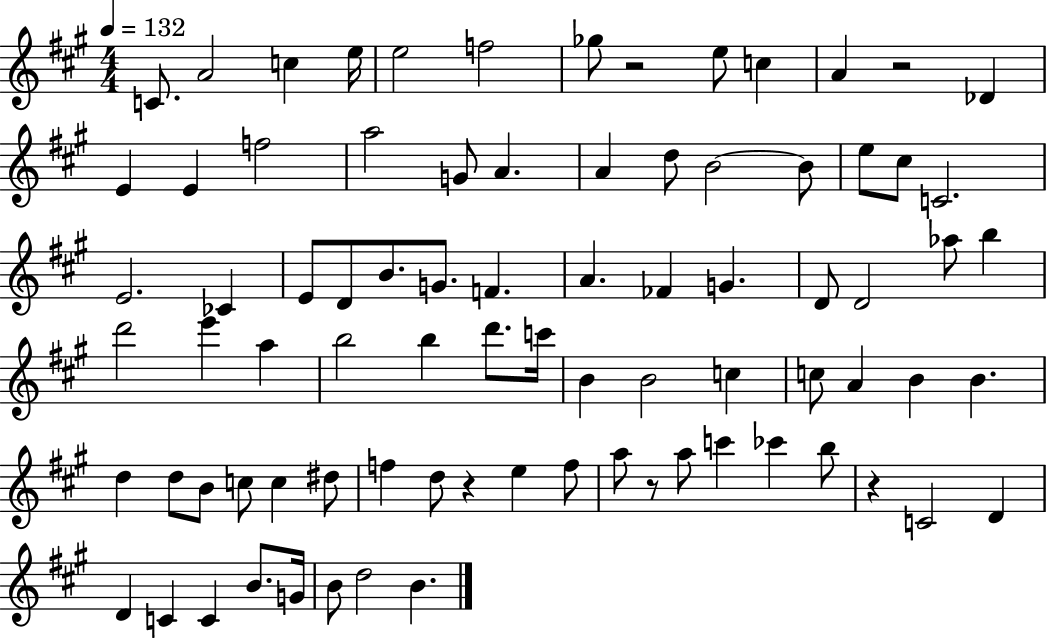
{
  \clef treble
  \numericTimeSignature
  \time 4/4
  \key a \major
  \tempo 4 = 132
  c'8. a'2 c''4 e''16 | e''2 f''2 | ges''8 r2 e''8 c''4 | a'4 r2 des'4 | \break e'4 e'4 f''2 | a''2 g'8 a'4. | a'4 d''8 b'2~ b'8 | e''8 cis''8 c'2. | \break e'2. ces'4 | e'8 d'8 b'8. g'8. f'4. | a'4. fes'4 g'4. | d'8 d'2 aes''8 b''4 | \break d'''2 e'''4 a''4 | b''2 b''4 d'''8. c'''16 | b'4 b'2 c''4 | c''8 a'4 b'4 b'4. | \break d''4 d''8 b'8 c''8 c''4 dis''8 | f''4 d''8 r4 e''4 f''8 | a''8 r8 a''8 c'''4 ces'''4 b''8 | r4 c'2 d'4 | \break d'4 c'4 c'4 b'8. g'16 | b'8 d''2 b'4. | \bar "|."
}